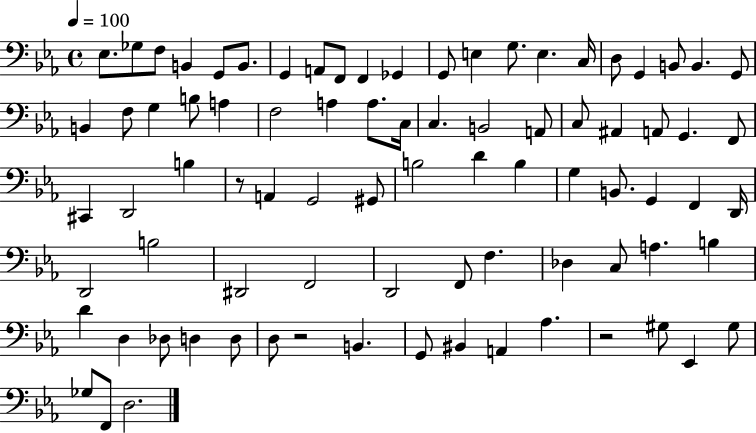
{
  \clef bass
  \time 4/4
  \defaultTimeSignature
  \key ees \major
  \tempo 4 = 100
  ees8. ges8 f8 b,4 g,8 b,8. | g,4 a,8 f,8 f,4 ges,4 | g,8 e4 g8. e4. c16 | d8 g,4 b,8 b,4. g,8 | \break b,4 f8 g4 b8 a4 | f2 a4 a8. c16 | c4. b,2 a,8 | c8 ais,4 a,8 g,4. f,8 | \break cis,4 d,2 b4 | r8 a,4 g,2 gis,8 | b2 d'4 b4 | g4 b,8. g,4 f,4 d,16 | \break d,2 b2 | dis,2 f,2 | d,2 f,8 f4. | des4 c8 a4. b4 | \break d'4 d4 des8 d4 d8 | d8 r2 b,4. | g,8 bis,4 a,4 aes4. | r2 gis8 ees,4 gis8 | \break ges8 f,8 d2. | \bar "|."
}